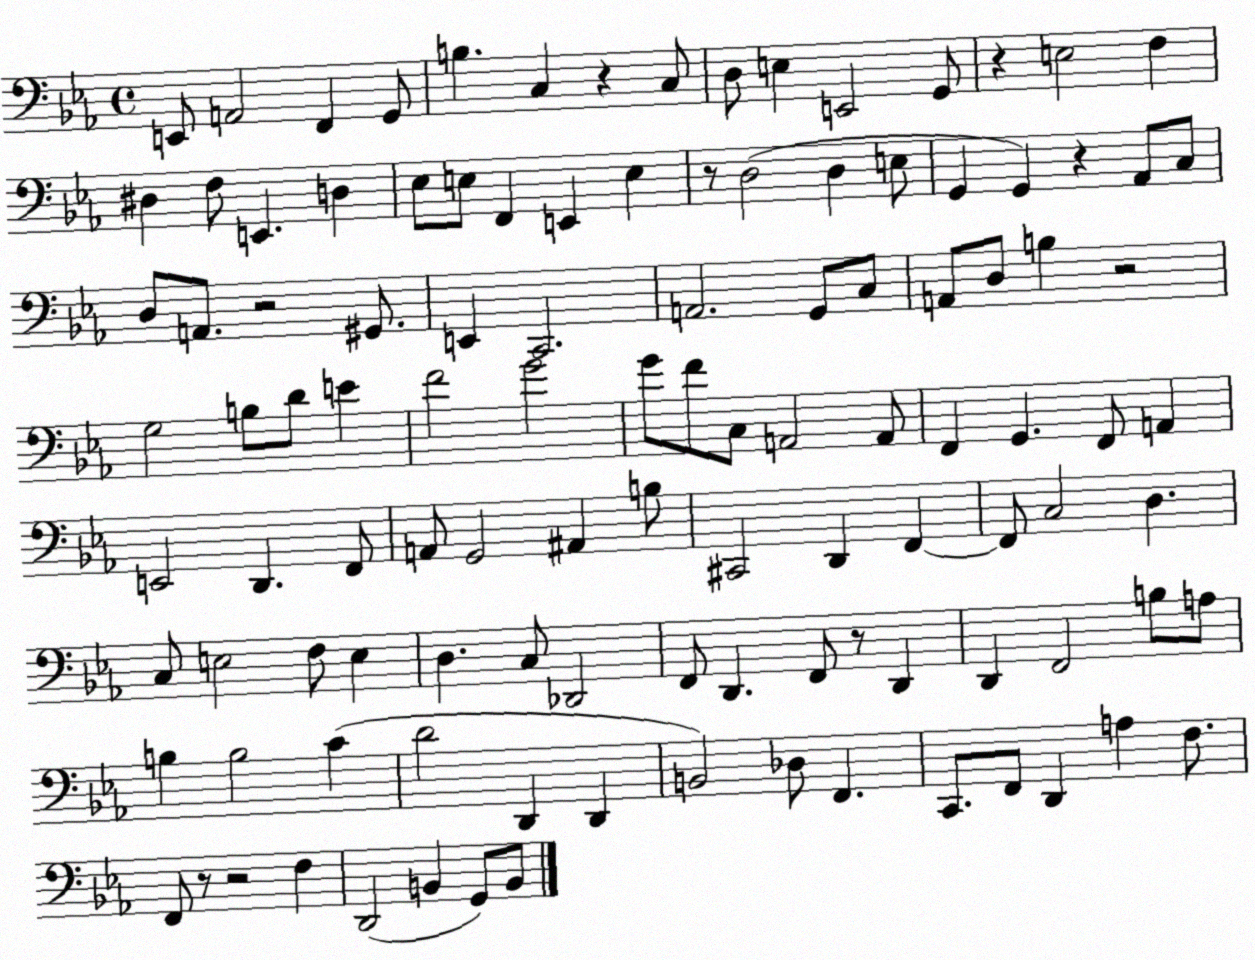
X:1
T:
M:C
L:1/8
K:Eb clef=bass
=E,, =A,,4 F,,2 G,, | =B,3 C,2 z2 C, | D, =E,2 =E,,4 G,, | z2 =E,4 F,2 |
^D,2 F, =E,,3 =D,2 | E, =E, F,,2 =E,,2 =E,2 | z (D,4 D,2 =E, | G,,2 G,,2) z2 A,, C, |
D, =A,,3/2 z4 ^G,,3/2 | =E,,2 C,,6 | =A,,6 G,, C, | =A,, D, =B,2 z4 |
G,4 =B, D =E2 | F4 G4 | G F C, =A,,4 =A,, | F,,2 G,,3 F,, =A,,2 |
=E,,4 D,,3 F,, | =A,, G,,4 ^A,,2 =B, | ^C,,4 D,,2 F,,2- | F,, C,4 D,3 |
C, =E,4 F, =E,2 | D,3 C, _D,,4 | F,, D,,3 F,, z D,,2 | D,,2 F,,4 =B, =A, |
=B,2 =B,4 (C2 | D4 D,,2 D,,2 | =B,,4) _D, F,,3 | C,,3/2 F,, D,,2 =A,2 F,3/2 |
F,, z z4 F,2 | (D,,4 =B,,2 G,,) =B,, |]